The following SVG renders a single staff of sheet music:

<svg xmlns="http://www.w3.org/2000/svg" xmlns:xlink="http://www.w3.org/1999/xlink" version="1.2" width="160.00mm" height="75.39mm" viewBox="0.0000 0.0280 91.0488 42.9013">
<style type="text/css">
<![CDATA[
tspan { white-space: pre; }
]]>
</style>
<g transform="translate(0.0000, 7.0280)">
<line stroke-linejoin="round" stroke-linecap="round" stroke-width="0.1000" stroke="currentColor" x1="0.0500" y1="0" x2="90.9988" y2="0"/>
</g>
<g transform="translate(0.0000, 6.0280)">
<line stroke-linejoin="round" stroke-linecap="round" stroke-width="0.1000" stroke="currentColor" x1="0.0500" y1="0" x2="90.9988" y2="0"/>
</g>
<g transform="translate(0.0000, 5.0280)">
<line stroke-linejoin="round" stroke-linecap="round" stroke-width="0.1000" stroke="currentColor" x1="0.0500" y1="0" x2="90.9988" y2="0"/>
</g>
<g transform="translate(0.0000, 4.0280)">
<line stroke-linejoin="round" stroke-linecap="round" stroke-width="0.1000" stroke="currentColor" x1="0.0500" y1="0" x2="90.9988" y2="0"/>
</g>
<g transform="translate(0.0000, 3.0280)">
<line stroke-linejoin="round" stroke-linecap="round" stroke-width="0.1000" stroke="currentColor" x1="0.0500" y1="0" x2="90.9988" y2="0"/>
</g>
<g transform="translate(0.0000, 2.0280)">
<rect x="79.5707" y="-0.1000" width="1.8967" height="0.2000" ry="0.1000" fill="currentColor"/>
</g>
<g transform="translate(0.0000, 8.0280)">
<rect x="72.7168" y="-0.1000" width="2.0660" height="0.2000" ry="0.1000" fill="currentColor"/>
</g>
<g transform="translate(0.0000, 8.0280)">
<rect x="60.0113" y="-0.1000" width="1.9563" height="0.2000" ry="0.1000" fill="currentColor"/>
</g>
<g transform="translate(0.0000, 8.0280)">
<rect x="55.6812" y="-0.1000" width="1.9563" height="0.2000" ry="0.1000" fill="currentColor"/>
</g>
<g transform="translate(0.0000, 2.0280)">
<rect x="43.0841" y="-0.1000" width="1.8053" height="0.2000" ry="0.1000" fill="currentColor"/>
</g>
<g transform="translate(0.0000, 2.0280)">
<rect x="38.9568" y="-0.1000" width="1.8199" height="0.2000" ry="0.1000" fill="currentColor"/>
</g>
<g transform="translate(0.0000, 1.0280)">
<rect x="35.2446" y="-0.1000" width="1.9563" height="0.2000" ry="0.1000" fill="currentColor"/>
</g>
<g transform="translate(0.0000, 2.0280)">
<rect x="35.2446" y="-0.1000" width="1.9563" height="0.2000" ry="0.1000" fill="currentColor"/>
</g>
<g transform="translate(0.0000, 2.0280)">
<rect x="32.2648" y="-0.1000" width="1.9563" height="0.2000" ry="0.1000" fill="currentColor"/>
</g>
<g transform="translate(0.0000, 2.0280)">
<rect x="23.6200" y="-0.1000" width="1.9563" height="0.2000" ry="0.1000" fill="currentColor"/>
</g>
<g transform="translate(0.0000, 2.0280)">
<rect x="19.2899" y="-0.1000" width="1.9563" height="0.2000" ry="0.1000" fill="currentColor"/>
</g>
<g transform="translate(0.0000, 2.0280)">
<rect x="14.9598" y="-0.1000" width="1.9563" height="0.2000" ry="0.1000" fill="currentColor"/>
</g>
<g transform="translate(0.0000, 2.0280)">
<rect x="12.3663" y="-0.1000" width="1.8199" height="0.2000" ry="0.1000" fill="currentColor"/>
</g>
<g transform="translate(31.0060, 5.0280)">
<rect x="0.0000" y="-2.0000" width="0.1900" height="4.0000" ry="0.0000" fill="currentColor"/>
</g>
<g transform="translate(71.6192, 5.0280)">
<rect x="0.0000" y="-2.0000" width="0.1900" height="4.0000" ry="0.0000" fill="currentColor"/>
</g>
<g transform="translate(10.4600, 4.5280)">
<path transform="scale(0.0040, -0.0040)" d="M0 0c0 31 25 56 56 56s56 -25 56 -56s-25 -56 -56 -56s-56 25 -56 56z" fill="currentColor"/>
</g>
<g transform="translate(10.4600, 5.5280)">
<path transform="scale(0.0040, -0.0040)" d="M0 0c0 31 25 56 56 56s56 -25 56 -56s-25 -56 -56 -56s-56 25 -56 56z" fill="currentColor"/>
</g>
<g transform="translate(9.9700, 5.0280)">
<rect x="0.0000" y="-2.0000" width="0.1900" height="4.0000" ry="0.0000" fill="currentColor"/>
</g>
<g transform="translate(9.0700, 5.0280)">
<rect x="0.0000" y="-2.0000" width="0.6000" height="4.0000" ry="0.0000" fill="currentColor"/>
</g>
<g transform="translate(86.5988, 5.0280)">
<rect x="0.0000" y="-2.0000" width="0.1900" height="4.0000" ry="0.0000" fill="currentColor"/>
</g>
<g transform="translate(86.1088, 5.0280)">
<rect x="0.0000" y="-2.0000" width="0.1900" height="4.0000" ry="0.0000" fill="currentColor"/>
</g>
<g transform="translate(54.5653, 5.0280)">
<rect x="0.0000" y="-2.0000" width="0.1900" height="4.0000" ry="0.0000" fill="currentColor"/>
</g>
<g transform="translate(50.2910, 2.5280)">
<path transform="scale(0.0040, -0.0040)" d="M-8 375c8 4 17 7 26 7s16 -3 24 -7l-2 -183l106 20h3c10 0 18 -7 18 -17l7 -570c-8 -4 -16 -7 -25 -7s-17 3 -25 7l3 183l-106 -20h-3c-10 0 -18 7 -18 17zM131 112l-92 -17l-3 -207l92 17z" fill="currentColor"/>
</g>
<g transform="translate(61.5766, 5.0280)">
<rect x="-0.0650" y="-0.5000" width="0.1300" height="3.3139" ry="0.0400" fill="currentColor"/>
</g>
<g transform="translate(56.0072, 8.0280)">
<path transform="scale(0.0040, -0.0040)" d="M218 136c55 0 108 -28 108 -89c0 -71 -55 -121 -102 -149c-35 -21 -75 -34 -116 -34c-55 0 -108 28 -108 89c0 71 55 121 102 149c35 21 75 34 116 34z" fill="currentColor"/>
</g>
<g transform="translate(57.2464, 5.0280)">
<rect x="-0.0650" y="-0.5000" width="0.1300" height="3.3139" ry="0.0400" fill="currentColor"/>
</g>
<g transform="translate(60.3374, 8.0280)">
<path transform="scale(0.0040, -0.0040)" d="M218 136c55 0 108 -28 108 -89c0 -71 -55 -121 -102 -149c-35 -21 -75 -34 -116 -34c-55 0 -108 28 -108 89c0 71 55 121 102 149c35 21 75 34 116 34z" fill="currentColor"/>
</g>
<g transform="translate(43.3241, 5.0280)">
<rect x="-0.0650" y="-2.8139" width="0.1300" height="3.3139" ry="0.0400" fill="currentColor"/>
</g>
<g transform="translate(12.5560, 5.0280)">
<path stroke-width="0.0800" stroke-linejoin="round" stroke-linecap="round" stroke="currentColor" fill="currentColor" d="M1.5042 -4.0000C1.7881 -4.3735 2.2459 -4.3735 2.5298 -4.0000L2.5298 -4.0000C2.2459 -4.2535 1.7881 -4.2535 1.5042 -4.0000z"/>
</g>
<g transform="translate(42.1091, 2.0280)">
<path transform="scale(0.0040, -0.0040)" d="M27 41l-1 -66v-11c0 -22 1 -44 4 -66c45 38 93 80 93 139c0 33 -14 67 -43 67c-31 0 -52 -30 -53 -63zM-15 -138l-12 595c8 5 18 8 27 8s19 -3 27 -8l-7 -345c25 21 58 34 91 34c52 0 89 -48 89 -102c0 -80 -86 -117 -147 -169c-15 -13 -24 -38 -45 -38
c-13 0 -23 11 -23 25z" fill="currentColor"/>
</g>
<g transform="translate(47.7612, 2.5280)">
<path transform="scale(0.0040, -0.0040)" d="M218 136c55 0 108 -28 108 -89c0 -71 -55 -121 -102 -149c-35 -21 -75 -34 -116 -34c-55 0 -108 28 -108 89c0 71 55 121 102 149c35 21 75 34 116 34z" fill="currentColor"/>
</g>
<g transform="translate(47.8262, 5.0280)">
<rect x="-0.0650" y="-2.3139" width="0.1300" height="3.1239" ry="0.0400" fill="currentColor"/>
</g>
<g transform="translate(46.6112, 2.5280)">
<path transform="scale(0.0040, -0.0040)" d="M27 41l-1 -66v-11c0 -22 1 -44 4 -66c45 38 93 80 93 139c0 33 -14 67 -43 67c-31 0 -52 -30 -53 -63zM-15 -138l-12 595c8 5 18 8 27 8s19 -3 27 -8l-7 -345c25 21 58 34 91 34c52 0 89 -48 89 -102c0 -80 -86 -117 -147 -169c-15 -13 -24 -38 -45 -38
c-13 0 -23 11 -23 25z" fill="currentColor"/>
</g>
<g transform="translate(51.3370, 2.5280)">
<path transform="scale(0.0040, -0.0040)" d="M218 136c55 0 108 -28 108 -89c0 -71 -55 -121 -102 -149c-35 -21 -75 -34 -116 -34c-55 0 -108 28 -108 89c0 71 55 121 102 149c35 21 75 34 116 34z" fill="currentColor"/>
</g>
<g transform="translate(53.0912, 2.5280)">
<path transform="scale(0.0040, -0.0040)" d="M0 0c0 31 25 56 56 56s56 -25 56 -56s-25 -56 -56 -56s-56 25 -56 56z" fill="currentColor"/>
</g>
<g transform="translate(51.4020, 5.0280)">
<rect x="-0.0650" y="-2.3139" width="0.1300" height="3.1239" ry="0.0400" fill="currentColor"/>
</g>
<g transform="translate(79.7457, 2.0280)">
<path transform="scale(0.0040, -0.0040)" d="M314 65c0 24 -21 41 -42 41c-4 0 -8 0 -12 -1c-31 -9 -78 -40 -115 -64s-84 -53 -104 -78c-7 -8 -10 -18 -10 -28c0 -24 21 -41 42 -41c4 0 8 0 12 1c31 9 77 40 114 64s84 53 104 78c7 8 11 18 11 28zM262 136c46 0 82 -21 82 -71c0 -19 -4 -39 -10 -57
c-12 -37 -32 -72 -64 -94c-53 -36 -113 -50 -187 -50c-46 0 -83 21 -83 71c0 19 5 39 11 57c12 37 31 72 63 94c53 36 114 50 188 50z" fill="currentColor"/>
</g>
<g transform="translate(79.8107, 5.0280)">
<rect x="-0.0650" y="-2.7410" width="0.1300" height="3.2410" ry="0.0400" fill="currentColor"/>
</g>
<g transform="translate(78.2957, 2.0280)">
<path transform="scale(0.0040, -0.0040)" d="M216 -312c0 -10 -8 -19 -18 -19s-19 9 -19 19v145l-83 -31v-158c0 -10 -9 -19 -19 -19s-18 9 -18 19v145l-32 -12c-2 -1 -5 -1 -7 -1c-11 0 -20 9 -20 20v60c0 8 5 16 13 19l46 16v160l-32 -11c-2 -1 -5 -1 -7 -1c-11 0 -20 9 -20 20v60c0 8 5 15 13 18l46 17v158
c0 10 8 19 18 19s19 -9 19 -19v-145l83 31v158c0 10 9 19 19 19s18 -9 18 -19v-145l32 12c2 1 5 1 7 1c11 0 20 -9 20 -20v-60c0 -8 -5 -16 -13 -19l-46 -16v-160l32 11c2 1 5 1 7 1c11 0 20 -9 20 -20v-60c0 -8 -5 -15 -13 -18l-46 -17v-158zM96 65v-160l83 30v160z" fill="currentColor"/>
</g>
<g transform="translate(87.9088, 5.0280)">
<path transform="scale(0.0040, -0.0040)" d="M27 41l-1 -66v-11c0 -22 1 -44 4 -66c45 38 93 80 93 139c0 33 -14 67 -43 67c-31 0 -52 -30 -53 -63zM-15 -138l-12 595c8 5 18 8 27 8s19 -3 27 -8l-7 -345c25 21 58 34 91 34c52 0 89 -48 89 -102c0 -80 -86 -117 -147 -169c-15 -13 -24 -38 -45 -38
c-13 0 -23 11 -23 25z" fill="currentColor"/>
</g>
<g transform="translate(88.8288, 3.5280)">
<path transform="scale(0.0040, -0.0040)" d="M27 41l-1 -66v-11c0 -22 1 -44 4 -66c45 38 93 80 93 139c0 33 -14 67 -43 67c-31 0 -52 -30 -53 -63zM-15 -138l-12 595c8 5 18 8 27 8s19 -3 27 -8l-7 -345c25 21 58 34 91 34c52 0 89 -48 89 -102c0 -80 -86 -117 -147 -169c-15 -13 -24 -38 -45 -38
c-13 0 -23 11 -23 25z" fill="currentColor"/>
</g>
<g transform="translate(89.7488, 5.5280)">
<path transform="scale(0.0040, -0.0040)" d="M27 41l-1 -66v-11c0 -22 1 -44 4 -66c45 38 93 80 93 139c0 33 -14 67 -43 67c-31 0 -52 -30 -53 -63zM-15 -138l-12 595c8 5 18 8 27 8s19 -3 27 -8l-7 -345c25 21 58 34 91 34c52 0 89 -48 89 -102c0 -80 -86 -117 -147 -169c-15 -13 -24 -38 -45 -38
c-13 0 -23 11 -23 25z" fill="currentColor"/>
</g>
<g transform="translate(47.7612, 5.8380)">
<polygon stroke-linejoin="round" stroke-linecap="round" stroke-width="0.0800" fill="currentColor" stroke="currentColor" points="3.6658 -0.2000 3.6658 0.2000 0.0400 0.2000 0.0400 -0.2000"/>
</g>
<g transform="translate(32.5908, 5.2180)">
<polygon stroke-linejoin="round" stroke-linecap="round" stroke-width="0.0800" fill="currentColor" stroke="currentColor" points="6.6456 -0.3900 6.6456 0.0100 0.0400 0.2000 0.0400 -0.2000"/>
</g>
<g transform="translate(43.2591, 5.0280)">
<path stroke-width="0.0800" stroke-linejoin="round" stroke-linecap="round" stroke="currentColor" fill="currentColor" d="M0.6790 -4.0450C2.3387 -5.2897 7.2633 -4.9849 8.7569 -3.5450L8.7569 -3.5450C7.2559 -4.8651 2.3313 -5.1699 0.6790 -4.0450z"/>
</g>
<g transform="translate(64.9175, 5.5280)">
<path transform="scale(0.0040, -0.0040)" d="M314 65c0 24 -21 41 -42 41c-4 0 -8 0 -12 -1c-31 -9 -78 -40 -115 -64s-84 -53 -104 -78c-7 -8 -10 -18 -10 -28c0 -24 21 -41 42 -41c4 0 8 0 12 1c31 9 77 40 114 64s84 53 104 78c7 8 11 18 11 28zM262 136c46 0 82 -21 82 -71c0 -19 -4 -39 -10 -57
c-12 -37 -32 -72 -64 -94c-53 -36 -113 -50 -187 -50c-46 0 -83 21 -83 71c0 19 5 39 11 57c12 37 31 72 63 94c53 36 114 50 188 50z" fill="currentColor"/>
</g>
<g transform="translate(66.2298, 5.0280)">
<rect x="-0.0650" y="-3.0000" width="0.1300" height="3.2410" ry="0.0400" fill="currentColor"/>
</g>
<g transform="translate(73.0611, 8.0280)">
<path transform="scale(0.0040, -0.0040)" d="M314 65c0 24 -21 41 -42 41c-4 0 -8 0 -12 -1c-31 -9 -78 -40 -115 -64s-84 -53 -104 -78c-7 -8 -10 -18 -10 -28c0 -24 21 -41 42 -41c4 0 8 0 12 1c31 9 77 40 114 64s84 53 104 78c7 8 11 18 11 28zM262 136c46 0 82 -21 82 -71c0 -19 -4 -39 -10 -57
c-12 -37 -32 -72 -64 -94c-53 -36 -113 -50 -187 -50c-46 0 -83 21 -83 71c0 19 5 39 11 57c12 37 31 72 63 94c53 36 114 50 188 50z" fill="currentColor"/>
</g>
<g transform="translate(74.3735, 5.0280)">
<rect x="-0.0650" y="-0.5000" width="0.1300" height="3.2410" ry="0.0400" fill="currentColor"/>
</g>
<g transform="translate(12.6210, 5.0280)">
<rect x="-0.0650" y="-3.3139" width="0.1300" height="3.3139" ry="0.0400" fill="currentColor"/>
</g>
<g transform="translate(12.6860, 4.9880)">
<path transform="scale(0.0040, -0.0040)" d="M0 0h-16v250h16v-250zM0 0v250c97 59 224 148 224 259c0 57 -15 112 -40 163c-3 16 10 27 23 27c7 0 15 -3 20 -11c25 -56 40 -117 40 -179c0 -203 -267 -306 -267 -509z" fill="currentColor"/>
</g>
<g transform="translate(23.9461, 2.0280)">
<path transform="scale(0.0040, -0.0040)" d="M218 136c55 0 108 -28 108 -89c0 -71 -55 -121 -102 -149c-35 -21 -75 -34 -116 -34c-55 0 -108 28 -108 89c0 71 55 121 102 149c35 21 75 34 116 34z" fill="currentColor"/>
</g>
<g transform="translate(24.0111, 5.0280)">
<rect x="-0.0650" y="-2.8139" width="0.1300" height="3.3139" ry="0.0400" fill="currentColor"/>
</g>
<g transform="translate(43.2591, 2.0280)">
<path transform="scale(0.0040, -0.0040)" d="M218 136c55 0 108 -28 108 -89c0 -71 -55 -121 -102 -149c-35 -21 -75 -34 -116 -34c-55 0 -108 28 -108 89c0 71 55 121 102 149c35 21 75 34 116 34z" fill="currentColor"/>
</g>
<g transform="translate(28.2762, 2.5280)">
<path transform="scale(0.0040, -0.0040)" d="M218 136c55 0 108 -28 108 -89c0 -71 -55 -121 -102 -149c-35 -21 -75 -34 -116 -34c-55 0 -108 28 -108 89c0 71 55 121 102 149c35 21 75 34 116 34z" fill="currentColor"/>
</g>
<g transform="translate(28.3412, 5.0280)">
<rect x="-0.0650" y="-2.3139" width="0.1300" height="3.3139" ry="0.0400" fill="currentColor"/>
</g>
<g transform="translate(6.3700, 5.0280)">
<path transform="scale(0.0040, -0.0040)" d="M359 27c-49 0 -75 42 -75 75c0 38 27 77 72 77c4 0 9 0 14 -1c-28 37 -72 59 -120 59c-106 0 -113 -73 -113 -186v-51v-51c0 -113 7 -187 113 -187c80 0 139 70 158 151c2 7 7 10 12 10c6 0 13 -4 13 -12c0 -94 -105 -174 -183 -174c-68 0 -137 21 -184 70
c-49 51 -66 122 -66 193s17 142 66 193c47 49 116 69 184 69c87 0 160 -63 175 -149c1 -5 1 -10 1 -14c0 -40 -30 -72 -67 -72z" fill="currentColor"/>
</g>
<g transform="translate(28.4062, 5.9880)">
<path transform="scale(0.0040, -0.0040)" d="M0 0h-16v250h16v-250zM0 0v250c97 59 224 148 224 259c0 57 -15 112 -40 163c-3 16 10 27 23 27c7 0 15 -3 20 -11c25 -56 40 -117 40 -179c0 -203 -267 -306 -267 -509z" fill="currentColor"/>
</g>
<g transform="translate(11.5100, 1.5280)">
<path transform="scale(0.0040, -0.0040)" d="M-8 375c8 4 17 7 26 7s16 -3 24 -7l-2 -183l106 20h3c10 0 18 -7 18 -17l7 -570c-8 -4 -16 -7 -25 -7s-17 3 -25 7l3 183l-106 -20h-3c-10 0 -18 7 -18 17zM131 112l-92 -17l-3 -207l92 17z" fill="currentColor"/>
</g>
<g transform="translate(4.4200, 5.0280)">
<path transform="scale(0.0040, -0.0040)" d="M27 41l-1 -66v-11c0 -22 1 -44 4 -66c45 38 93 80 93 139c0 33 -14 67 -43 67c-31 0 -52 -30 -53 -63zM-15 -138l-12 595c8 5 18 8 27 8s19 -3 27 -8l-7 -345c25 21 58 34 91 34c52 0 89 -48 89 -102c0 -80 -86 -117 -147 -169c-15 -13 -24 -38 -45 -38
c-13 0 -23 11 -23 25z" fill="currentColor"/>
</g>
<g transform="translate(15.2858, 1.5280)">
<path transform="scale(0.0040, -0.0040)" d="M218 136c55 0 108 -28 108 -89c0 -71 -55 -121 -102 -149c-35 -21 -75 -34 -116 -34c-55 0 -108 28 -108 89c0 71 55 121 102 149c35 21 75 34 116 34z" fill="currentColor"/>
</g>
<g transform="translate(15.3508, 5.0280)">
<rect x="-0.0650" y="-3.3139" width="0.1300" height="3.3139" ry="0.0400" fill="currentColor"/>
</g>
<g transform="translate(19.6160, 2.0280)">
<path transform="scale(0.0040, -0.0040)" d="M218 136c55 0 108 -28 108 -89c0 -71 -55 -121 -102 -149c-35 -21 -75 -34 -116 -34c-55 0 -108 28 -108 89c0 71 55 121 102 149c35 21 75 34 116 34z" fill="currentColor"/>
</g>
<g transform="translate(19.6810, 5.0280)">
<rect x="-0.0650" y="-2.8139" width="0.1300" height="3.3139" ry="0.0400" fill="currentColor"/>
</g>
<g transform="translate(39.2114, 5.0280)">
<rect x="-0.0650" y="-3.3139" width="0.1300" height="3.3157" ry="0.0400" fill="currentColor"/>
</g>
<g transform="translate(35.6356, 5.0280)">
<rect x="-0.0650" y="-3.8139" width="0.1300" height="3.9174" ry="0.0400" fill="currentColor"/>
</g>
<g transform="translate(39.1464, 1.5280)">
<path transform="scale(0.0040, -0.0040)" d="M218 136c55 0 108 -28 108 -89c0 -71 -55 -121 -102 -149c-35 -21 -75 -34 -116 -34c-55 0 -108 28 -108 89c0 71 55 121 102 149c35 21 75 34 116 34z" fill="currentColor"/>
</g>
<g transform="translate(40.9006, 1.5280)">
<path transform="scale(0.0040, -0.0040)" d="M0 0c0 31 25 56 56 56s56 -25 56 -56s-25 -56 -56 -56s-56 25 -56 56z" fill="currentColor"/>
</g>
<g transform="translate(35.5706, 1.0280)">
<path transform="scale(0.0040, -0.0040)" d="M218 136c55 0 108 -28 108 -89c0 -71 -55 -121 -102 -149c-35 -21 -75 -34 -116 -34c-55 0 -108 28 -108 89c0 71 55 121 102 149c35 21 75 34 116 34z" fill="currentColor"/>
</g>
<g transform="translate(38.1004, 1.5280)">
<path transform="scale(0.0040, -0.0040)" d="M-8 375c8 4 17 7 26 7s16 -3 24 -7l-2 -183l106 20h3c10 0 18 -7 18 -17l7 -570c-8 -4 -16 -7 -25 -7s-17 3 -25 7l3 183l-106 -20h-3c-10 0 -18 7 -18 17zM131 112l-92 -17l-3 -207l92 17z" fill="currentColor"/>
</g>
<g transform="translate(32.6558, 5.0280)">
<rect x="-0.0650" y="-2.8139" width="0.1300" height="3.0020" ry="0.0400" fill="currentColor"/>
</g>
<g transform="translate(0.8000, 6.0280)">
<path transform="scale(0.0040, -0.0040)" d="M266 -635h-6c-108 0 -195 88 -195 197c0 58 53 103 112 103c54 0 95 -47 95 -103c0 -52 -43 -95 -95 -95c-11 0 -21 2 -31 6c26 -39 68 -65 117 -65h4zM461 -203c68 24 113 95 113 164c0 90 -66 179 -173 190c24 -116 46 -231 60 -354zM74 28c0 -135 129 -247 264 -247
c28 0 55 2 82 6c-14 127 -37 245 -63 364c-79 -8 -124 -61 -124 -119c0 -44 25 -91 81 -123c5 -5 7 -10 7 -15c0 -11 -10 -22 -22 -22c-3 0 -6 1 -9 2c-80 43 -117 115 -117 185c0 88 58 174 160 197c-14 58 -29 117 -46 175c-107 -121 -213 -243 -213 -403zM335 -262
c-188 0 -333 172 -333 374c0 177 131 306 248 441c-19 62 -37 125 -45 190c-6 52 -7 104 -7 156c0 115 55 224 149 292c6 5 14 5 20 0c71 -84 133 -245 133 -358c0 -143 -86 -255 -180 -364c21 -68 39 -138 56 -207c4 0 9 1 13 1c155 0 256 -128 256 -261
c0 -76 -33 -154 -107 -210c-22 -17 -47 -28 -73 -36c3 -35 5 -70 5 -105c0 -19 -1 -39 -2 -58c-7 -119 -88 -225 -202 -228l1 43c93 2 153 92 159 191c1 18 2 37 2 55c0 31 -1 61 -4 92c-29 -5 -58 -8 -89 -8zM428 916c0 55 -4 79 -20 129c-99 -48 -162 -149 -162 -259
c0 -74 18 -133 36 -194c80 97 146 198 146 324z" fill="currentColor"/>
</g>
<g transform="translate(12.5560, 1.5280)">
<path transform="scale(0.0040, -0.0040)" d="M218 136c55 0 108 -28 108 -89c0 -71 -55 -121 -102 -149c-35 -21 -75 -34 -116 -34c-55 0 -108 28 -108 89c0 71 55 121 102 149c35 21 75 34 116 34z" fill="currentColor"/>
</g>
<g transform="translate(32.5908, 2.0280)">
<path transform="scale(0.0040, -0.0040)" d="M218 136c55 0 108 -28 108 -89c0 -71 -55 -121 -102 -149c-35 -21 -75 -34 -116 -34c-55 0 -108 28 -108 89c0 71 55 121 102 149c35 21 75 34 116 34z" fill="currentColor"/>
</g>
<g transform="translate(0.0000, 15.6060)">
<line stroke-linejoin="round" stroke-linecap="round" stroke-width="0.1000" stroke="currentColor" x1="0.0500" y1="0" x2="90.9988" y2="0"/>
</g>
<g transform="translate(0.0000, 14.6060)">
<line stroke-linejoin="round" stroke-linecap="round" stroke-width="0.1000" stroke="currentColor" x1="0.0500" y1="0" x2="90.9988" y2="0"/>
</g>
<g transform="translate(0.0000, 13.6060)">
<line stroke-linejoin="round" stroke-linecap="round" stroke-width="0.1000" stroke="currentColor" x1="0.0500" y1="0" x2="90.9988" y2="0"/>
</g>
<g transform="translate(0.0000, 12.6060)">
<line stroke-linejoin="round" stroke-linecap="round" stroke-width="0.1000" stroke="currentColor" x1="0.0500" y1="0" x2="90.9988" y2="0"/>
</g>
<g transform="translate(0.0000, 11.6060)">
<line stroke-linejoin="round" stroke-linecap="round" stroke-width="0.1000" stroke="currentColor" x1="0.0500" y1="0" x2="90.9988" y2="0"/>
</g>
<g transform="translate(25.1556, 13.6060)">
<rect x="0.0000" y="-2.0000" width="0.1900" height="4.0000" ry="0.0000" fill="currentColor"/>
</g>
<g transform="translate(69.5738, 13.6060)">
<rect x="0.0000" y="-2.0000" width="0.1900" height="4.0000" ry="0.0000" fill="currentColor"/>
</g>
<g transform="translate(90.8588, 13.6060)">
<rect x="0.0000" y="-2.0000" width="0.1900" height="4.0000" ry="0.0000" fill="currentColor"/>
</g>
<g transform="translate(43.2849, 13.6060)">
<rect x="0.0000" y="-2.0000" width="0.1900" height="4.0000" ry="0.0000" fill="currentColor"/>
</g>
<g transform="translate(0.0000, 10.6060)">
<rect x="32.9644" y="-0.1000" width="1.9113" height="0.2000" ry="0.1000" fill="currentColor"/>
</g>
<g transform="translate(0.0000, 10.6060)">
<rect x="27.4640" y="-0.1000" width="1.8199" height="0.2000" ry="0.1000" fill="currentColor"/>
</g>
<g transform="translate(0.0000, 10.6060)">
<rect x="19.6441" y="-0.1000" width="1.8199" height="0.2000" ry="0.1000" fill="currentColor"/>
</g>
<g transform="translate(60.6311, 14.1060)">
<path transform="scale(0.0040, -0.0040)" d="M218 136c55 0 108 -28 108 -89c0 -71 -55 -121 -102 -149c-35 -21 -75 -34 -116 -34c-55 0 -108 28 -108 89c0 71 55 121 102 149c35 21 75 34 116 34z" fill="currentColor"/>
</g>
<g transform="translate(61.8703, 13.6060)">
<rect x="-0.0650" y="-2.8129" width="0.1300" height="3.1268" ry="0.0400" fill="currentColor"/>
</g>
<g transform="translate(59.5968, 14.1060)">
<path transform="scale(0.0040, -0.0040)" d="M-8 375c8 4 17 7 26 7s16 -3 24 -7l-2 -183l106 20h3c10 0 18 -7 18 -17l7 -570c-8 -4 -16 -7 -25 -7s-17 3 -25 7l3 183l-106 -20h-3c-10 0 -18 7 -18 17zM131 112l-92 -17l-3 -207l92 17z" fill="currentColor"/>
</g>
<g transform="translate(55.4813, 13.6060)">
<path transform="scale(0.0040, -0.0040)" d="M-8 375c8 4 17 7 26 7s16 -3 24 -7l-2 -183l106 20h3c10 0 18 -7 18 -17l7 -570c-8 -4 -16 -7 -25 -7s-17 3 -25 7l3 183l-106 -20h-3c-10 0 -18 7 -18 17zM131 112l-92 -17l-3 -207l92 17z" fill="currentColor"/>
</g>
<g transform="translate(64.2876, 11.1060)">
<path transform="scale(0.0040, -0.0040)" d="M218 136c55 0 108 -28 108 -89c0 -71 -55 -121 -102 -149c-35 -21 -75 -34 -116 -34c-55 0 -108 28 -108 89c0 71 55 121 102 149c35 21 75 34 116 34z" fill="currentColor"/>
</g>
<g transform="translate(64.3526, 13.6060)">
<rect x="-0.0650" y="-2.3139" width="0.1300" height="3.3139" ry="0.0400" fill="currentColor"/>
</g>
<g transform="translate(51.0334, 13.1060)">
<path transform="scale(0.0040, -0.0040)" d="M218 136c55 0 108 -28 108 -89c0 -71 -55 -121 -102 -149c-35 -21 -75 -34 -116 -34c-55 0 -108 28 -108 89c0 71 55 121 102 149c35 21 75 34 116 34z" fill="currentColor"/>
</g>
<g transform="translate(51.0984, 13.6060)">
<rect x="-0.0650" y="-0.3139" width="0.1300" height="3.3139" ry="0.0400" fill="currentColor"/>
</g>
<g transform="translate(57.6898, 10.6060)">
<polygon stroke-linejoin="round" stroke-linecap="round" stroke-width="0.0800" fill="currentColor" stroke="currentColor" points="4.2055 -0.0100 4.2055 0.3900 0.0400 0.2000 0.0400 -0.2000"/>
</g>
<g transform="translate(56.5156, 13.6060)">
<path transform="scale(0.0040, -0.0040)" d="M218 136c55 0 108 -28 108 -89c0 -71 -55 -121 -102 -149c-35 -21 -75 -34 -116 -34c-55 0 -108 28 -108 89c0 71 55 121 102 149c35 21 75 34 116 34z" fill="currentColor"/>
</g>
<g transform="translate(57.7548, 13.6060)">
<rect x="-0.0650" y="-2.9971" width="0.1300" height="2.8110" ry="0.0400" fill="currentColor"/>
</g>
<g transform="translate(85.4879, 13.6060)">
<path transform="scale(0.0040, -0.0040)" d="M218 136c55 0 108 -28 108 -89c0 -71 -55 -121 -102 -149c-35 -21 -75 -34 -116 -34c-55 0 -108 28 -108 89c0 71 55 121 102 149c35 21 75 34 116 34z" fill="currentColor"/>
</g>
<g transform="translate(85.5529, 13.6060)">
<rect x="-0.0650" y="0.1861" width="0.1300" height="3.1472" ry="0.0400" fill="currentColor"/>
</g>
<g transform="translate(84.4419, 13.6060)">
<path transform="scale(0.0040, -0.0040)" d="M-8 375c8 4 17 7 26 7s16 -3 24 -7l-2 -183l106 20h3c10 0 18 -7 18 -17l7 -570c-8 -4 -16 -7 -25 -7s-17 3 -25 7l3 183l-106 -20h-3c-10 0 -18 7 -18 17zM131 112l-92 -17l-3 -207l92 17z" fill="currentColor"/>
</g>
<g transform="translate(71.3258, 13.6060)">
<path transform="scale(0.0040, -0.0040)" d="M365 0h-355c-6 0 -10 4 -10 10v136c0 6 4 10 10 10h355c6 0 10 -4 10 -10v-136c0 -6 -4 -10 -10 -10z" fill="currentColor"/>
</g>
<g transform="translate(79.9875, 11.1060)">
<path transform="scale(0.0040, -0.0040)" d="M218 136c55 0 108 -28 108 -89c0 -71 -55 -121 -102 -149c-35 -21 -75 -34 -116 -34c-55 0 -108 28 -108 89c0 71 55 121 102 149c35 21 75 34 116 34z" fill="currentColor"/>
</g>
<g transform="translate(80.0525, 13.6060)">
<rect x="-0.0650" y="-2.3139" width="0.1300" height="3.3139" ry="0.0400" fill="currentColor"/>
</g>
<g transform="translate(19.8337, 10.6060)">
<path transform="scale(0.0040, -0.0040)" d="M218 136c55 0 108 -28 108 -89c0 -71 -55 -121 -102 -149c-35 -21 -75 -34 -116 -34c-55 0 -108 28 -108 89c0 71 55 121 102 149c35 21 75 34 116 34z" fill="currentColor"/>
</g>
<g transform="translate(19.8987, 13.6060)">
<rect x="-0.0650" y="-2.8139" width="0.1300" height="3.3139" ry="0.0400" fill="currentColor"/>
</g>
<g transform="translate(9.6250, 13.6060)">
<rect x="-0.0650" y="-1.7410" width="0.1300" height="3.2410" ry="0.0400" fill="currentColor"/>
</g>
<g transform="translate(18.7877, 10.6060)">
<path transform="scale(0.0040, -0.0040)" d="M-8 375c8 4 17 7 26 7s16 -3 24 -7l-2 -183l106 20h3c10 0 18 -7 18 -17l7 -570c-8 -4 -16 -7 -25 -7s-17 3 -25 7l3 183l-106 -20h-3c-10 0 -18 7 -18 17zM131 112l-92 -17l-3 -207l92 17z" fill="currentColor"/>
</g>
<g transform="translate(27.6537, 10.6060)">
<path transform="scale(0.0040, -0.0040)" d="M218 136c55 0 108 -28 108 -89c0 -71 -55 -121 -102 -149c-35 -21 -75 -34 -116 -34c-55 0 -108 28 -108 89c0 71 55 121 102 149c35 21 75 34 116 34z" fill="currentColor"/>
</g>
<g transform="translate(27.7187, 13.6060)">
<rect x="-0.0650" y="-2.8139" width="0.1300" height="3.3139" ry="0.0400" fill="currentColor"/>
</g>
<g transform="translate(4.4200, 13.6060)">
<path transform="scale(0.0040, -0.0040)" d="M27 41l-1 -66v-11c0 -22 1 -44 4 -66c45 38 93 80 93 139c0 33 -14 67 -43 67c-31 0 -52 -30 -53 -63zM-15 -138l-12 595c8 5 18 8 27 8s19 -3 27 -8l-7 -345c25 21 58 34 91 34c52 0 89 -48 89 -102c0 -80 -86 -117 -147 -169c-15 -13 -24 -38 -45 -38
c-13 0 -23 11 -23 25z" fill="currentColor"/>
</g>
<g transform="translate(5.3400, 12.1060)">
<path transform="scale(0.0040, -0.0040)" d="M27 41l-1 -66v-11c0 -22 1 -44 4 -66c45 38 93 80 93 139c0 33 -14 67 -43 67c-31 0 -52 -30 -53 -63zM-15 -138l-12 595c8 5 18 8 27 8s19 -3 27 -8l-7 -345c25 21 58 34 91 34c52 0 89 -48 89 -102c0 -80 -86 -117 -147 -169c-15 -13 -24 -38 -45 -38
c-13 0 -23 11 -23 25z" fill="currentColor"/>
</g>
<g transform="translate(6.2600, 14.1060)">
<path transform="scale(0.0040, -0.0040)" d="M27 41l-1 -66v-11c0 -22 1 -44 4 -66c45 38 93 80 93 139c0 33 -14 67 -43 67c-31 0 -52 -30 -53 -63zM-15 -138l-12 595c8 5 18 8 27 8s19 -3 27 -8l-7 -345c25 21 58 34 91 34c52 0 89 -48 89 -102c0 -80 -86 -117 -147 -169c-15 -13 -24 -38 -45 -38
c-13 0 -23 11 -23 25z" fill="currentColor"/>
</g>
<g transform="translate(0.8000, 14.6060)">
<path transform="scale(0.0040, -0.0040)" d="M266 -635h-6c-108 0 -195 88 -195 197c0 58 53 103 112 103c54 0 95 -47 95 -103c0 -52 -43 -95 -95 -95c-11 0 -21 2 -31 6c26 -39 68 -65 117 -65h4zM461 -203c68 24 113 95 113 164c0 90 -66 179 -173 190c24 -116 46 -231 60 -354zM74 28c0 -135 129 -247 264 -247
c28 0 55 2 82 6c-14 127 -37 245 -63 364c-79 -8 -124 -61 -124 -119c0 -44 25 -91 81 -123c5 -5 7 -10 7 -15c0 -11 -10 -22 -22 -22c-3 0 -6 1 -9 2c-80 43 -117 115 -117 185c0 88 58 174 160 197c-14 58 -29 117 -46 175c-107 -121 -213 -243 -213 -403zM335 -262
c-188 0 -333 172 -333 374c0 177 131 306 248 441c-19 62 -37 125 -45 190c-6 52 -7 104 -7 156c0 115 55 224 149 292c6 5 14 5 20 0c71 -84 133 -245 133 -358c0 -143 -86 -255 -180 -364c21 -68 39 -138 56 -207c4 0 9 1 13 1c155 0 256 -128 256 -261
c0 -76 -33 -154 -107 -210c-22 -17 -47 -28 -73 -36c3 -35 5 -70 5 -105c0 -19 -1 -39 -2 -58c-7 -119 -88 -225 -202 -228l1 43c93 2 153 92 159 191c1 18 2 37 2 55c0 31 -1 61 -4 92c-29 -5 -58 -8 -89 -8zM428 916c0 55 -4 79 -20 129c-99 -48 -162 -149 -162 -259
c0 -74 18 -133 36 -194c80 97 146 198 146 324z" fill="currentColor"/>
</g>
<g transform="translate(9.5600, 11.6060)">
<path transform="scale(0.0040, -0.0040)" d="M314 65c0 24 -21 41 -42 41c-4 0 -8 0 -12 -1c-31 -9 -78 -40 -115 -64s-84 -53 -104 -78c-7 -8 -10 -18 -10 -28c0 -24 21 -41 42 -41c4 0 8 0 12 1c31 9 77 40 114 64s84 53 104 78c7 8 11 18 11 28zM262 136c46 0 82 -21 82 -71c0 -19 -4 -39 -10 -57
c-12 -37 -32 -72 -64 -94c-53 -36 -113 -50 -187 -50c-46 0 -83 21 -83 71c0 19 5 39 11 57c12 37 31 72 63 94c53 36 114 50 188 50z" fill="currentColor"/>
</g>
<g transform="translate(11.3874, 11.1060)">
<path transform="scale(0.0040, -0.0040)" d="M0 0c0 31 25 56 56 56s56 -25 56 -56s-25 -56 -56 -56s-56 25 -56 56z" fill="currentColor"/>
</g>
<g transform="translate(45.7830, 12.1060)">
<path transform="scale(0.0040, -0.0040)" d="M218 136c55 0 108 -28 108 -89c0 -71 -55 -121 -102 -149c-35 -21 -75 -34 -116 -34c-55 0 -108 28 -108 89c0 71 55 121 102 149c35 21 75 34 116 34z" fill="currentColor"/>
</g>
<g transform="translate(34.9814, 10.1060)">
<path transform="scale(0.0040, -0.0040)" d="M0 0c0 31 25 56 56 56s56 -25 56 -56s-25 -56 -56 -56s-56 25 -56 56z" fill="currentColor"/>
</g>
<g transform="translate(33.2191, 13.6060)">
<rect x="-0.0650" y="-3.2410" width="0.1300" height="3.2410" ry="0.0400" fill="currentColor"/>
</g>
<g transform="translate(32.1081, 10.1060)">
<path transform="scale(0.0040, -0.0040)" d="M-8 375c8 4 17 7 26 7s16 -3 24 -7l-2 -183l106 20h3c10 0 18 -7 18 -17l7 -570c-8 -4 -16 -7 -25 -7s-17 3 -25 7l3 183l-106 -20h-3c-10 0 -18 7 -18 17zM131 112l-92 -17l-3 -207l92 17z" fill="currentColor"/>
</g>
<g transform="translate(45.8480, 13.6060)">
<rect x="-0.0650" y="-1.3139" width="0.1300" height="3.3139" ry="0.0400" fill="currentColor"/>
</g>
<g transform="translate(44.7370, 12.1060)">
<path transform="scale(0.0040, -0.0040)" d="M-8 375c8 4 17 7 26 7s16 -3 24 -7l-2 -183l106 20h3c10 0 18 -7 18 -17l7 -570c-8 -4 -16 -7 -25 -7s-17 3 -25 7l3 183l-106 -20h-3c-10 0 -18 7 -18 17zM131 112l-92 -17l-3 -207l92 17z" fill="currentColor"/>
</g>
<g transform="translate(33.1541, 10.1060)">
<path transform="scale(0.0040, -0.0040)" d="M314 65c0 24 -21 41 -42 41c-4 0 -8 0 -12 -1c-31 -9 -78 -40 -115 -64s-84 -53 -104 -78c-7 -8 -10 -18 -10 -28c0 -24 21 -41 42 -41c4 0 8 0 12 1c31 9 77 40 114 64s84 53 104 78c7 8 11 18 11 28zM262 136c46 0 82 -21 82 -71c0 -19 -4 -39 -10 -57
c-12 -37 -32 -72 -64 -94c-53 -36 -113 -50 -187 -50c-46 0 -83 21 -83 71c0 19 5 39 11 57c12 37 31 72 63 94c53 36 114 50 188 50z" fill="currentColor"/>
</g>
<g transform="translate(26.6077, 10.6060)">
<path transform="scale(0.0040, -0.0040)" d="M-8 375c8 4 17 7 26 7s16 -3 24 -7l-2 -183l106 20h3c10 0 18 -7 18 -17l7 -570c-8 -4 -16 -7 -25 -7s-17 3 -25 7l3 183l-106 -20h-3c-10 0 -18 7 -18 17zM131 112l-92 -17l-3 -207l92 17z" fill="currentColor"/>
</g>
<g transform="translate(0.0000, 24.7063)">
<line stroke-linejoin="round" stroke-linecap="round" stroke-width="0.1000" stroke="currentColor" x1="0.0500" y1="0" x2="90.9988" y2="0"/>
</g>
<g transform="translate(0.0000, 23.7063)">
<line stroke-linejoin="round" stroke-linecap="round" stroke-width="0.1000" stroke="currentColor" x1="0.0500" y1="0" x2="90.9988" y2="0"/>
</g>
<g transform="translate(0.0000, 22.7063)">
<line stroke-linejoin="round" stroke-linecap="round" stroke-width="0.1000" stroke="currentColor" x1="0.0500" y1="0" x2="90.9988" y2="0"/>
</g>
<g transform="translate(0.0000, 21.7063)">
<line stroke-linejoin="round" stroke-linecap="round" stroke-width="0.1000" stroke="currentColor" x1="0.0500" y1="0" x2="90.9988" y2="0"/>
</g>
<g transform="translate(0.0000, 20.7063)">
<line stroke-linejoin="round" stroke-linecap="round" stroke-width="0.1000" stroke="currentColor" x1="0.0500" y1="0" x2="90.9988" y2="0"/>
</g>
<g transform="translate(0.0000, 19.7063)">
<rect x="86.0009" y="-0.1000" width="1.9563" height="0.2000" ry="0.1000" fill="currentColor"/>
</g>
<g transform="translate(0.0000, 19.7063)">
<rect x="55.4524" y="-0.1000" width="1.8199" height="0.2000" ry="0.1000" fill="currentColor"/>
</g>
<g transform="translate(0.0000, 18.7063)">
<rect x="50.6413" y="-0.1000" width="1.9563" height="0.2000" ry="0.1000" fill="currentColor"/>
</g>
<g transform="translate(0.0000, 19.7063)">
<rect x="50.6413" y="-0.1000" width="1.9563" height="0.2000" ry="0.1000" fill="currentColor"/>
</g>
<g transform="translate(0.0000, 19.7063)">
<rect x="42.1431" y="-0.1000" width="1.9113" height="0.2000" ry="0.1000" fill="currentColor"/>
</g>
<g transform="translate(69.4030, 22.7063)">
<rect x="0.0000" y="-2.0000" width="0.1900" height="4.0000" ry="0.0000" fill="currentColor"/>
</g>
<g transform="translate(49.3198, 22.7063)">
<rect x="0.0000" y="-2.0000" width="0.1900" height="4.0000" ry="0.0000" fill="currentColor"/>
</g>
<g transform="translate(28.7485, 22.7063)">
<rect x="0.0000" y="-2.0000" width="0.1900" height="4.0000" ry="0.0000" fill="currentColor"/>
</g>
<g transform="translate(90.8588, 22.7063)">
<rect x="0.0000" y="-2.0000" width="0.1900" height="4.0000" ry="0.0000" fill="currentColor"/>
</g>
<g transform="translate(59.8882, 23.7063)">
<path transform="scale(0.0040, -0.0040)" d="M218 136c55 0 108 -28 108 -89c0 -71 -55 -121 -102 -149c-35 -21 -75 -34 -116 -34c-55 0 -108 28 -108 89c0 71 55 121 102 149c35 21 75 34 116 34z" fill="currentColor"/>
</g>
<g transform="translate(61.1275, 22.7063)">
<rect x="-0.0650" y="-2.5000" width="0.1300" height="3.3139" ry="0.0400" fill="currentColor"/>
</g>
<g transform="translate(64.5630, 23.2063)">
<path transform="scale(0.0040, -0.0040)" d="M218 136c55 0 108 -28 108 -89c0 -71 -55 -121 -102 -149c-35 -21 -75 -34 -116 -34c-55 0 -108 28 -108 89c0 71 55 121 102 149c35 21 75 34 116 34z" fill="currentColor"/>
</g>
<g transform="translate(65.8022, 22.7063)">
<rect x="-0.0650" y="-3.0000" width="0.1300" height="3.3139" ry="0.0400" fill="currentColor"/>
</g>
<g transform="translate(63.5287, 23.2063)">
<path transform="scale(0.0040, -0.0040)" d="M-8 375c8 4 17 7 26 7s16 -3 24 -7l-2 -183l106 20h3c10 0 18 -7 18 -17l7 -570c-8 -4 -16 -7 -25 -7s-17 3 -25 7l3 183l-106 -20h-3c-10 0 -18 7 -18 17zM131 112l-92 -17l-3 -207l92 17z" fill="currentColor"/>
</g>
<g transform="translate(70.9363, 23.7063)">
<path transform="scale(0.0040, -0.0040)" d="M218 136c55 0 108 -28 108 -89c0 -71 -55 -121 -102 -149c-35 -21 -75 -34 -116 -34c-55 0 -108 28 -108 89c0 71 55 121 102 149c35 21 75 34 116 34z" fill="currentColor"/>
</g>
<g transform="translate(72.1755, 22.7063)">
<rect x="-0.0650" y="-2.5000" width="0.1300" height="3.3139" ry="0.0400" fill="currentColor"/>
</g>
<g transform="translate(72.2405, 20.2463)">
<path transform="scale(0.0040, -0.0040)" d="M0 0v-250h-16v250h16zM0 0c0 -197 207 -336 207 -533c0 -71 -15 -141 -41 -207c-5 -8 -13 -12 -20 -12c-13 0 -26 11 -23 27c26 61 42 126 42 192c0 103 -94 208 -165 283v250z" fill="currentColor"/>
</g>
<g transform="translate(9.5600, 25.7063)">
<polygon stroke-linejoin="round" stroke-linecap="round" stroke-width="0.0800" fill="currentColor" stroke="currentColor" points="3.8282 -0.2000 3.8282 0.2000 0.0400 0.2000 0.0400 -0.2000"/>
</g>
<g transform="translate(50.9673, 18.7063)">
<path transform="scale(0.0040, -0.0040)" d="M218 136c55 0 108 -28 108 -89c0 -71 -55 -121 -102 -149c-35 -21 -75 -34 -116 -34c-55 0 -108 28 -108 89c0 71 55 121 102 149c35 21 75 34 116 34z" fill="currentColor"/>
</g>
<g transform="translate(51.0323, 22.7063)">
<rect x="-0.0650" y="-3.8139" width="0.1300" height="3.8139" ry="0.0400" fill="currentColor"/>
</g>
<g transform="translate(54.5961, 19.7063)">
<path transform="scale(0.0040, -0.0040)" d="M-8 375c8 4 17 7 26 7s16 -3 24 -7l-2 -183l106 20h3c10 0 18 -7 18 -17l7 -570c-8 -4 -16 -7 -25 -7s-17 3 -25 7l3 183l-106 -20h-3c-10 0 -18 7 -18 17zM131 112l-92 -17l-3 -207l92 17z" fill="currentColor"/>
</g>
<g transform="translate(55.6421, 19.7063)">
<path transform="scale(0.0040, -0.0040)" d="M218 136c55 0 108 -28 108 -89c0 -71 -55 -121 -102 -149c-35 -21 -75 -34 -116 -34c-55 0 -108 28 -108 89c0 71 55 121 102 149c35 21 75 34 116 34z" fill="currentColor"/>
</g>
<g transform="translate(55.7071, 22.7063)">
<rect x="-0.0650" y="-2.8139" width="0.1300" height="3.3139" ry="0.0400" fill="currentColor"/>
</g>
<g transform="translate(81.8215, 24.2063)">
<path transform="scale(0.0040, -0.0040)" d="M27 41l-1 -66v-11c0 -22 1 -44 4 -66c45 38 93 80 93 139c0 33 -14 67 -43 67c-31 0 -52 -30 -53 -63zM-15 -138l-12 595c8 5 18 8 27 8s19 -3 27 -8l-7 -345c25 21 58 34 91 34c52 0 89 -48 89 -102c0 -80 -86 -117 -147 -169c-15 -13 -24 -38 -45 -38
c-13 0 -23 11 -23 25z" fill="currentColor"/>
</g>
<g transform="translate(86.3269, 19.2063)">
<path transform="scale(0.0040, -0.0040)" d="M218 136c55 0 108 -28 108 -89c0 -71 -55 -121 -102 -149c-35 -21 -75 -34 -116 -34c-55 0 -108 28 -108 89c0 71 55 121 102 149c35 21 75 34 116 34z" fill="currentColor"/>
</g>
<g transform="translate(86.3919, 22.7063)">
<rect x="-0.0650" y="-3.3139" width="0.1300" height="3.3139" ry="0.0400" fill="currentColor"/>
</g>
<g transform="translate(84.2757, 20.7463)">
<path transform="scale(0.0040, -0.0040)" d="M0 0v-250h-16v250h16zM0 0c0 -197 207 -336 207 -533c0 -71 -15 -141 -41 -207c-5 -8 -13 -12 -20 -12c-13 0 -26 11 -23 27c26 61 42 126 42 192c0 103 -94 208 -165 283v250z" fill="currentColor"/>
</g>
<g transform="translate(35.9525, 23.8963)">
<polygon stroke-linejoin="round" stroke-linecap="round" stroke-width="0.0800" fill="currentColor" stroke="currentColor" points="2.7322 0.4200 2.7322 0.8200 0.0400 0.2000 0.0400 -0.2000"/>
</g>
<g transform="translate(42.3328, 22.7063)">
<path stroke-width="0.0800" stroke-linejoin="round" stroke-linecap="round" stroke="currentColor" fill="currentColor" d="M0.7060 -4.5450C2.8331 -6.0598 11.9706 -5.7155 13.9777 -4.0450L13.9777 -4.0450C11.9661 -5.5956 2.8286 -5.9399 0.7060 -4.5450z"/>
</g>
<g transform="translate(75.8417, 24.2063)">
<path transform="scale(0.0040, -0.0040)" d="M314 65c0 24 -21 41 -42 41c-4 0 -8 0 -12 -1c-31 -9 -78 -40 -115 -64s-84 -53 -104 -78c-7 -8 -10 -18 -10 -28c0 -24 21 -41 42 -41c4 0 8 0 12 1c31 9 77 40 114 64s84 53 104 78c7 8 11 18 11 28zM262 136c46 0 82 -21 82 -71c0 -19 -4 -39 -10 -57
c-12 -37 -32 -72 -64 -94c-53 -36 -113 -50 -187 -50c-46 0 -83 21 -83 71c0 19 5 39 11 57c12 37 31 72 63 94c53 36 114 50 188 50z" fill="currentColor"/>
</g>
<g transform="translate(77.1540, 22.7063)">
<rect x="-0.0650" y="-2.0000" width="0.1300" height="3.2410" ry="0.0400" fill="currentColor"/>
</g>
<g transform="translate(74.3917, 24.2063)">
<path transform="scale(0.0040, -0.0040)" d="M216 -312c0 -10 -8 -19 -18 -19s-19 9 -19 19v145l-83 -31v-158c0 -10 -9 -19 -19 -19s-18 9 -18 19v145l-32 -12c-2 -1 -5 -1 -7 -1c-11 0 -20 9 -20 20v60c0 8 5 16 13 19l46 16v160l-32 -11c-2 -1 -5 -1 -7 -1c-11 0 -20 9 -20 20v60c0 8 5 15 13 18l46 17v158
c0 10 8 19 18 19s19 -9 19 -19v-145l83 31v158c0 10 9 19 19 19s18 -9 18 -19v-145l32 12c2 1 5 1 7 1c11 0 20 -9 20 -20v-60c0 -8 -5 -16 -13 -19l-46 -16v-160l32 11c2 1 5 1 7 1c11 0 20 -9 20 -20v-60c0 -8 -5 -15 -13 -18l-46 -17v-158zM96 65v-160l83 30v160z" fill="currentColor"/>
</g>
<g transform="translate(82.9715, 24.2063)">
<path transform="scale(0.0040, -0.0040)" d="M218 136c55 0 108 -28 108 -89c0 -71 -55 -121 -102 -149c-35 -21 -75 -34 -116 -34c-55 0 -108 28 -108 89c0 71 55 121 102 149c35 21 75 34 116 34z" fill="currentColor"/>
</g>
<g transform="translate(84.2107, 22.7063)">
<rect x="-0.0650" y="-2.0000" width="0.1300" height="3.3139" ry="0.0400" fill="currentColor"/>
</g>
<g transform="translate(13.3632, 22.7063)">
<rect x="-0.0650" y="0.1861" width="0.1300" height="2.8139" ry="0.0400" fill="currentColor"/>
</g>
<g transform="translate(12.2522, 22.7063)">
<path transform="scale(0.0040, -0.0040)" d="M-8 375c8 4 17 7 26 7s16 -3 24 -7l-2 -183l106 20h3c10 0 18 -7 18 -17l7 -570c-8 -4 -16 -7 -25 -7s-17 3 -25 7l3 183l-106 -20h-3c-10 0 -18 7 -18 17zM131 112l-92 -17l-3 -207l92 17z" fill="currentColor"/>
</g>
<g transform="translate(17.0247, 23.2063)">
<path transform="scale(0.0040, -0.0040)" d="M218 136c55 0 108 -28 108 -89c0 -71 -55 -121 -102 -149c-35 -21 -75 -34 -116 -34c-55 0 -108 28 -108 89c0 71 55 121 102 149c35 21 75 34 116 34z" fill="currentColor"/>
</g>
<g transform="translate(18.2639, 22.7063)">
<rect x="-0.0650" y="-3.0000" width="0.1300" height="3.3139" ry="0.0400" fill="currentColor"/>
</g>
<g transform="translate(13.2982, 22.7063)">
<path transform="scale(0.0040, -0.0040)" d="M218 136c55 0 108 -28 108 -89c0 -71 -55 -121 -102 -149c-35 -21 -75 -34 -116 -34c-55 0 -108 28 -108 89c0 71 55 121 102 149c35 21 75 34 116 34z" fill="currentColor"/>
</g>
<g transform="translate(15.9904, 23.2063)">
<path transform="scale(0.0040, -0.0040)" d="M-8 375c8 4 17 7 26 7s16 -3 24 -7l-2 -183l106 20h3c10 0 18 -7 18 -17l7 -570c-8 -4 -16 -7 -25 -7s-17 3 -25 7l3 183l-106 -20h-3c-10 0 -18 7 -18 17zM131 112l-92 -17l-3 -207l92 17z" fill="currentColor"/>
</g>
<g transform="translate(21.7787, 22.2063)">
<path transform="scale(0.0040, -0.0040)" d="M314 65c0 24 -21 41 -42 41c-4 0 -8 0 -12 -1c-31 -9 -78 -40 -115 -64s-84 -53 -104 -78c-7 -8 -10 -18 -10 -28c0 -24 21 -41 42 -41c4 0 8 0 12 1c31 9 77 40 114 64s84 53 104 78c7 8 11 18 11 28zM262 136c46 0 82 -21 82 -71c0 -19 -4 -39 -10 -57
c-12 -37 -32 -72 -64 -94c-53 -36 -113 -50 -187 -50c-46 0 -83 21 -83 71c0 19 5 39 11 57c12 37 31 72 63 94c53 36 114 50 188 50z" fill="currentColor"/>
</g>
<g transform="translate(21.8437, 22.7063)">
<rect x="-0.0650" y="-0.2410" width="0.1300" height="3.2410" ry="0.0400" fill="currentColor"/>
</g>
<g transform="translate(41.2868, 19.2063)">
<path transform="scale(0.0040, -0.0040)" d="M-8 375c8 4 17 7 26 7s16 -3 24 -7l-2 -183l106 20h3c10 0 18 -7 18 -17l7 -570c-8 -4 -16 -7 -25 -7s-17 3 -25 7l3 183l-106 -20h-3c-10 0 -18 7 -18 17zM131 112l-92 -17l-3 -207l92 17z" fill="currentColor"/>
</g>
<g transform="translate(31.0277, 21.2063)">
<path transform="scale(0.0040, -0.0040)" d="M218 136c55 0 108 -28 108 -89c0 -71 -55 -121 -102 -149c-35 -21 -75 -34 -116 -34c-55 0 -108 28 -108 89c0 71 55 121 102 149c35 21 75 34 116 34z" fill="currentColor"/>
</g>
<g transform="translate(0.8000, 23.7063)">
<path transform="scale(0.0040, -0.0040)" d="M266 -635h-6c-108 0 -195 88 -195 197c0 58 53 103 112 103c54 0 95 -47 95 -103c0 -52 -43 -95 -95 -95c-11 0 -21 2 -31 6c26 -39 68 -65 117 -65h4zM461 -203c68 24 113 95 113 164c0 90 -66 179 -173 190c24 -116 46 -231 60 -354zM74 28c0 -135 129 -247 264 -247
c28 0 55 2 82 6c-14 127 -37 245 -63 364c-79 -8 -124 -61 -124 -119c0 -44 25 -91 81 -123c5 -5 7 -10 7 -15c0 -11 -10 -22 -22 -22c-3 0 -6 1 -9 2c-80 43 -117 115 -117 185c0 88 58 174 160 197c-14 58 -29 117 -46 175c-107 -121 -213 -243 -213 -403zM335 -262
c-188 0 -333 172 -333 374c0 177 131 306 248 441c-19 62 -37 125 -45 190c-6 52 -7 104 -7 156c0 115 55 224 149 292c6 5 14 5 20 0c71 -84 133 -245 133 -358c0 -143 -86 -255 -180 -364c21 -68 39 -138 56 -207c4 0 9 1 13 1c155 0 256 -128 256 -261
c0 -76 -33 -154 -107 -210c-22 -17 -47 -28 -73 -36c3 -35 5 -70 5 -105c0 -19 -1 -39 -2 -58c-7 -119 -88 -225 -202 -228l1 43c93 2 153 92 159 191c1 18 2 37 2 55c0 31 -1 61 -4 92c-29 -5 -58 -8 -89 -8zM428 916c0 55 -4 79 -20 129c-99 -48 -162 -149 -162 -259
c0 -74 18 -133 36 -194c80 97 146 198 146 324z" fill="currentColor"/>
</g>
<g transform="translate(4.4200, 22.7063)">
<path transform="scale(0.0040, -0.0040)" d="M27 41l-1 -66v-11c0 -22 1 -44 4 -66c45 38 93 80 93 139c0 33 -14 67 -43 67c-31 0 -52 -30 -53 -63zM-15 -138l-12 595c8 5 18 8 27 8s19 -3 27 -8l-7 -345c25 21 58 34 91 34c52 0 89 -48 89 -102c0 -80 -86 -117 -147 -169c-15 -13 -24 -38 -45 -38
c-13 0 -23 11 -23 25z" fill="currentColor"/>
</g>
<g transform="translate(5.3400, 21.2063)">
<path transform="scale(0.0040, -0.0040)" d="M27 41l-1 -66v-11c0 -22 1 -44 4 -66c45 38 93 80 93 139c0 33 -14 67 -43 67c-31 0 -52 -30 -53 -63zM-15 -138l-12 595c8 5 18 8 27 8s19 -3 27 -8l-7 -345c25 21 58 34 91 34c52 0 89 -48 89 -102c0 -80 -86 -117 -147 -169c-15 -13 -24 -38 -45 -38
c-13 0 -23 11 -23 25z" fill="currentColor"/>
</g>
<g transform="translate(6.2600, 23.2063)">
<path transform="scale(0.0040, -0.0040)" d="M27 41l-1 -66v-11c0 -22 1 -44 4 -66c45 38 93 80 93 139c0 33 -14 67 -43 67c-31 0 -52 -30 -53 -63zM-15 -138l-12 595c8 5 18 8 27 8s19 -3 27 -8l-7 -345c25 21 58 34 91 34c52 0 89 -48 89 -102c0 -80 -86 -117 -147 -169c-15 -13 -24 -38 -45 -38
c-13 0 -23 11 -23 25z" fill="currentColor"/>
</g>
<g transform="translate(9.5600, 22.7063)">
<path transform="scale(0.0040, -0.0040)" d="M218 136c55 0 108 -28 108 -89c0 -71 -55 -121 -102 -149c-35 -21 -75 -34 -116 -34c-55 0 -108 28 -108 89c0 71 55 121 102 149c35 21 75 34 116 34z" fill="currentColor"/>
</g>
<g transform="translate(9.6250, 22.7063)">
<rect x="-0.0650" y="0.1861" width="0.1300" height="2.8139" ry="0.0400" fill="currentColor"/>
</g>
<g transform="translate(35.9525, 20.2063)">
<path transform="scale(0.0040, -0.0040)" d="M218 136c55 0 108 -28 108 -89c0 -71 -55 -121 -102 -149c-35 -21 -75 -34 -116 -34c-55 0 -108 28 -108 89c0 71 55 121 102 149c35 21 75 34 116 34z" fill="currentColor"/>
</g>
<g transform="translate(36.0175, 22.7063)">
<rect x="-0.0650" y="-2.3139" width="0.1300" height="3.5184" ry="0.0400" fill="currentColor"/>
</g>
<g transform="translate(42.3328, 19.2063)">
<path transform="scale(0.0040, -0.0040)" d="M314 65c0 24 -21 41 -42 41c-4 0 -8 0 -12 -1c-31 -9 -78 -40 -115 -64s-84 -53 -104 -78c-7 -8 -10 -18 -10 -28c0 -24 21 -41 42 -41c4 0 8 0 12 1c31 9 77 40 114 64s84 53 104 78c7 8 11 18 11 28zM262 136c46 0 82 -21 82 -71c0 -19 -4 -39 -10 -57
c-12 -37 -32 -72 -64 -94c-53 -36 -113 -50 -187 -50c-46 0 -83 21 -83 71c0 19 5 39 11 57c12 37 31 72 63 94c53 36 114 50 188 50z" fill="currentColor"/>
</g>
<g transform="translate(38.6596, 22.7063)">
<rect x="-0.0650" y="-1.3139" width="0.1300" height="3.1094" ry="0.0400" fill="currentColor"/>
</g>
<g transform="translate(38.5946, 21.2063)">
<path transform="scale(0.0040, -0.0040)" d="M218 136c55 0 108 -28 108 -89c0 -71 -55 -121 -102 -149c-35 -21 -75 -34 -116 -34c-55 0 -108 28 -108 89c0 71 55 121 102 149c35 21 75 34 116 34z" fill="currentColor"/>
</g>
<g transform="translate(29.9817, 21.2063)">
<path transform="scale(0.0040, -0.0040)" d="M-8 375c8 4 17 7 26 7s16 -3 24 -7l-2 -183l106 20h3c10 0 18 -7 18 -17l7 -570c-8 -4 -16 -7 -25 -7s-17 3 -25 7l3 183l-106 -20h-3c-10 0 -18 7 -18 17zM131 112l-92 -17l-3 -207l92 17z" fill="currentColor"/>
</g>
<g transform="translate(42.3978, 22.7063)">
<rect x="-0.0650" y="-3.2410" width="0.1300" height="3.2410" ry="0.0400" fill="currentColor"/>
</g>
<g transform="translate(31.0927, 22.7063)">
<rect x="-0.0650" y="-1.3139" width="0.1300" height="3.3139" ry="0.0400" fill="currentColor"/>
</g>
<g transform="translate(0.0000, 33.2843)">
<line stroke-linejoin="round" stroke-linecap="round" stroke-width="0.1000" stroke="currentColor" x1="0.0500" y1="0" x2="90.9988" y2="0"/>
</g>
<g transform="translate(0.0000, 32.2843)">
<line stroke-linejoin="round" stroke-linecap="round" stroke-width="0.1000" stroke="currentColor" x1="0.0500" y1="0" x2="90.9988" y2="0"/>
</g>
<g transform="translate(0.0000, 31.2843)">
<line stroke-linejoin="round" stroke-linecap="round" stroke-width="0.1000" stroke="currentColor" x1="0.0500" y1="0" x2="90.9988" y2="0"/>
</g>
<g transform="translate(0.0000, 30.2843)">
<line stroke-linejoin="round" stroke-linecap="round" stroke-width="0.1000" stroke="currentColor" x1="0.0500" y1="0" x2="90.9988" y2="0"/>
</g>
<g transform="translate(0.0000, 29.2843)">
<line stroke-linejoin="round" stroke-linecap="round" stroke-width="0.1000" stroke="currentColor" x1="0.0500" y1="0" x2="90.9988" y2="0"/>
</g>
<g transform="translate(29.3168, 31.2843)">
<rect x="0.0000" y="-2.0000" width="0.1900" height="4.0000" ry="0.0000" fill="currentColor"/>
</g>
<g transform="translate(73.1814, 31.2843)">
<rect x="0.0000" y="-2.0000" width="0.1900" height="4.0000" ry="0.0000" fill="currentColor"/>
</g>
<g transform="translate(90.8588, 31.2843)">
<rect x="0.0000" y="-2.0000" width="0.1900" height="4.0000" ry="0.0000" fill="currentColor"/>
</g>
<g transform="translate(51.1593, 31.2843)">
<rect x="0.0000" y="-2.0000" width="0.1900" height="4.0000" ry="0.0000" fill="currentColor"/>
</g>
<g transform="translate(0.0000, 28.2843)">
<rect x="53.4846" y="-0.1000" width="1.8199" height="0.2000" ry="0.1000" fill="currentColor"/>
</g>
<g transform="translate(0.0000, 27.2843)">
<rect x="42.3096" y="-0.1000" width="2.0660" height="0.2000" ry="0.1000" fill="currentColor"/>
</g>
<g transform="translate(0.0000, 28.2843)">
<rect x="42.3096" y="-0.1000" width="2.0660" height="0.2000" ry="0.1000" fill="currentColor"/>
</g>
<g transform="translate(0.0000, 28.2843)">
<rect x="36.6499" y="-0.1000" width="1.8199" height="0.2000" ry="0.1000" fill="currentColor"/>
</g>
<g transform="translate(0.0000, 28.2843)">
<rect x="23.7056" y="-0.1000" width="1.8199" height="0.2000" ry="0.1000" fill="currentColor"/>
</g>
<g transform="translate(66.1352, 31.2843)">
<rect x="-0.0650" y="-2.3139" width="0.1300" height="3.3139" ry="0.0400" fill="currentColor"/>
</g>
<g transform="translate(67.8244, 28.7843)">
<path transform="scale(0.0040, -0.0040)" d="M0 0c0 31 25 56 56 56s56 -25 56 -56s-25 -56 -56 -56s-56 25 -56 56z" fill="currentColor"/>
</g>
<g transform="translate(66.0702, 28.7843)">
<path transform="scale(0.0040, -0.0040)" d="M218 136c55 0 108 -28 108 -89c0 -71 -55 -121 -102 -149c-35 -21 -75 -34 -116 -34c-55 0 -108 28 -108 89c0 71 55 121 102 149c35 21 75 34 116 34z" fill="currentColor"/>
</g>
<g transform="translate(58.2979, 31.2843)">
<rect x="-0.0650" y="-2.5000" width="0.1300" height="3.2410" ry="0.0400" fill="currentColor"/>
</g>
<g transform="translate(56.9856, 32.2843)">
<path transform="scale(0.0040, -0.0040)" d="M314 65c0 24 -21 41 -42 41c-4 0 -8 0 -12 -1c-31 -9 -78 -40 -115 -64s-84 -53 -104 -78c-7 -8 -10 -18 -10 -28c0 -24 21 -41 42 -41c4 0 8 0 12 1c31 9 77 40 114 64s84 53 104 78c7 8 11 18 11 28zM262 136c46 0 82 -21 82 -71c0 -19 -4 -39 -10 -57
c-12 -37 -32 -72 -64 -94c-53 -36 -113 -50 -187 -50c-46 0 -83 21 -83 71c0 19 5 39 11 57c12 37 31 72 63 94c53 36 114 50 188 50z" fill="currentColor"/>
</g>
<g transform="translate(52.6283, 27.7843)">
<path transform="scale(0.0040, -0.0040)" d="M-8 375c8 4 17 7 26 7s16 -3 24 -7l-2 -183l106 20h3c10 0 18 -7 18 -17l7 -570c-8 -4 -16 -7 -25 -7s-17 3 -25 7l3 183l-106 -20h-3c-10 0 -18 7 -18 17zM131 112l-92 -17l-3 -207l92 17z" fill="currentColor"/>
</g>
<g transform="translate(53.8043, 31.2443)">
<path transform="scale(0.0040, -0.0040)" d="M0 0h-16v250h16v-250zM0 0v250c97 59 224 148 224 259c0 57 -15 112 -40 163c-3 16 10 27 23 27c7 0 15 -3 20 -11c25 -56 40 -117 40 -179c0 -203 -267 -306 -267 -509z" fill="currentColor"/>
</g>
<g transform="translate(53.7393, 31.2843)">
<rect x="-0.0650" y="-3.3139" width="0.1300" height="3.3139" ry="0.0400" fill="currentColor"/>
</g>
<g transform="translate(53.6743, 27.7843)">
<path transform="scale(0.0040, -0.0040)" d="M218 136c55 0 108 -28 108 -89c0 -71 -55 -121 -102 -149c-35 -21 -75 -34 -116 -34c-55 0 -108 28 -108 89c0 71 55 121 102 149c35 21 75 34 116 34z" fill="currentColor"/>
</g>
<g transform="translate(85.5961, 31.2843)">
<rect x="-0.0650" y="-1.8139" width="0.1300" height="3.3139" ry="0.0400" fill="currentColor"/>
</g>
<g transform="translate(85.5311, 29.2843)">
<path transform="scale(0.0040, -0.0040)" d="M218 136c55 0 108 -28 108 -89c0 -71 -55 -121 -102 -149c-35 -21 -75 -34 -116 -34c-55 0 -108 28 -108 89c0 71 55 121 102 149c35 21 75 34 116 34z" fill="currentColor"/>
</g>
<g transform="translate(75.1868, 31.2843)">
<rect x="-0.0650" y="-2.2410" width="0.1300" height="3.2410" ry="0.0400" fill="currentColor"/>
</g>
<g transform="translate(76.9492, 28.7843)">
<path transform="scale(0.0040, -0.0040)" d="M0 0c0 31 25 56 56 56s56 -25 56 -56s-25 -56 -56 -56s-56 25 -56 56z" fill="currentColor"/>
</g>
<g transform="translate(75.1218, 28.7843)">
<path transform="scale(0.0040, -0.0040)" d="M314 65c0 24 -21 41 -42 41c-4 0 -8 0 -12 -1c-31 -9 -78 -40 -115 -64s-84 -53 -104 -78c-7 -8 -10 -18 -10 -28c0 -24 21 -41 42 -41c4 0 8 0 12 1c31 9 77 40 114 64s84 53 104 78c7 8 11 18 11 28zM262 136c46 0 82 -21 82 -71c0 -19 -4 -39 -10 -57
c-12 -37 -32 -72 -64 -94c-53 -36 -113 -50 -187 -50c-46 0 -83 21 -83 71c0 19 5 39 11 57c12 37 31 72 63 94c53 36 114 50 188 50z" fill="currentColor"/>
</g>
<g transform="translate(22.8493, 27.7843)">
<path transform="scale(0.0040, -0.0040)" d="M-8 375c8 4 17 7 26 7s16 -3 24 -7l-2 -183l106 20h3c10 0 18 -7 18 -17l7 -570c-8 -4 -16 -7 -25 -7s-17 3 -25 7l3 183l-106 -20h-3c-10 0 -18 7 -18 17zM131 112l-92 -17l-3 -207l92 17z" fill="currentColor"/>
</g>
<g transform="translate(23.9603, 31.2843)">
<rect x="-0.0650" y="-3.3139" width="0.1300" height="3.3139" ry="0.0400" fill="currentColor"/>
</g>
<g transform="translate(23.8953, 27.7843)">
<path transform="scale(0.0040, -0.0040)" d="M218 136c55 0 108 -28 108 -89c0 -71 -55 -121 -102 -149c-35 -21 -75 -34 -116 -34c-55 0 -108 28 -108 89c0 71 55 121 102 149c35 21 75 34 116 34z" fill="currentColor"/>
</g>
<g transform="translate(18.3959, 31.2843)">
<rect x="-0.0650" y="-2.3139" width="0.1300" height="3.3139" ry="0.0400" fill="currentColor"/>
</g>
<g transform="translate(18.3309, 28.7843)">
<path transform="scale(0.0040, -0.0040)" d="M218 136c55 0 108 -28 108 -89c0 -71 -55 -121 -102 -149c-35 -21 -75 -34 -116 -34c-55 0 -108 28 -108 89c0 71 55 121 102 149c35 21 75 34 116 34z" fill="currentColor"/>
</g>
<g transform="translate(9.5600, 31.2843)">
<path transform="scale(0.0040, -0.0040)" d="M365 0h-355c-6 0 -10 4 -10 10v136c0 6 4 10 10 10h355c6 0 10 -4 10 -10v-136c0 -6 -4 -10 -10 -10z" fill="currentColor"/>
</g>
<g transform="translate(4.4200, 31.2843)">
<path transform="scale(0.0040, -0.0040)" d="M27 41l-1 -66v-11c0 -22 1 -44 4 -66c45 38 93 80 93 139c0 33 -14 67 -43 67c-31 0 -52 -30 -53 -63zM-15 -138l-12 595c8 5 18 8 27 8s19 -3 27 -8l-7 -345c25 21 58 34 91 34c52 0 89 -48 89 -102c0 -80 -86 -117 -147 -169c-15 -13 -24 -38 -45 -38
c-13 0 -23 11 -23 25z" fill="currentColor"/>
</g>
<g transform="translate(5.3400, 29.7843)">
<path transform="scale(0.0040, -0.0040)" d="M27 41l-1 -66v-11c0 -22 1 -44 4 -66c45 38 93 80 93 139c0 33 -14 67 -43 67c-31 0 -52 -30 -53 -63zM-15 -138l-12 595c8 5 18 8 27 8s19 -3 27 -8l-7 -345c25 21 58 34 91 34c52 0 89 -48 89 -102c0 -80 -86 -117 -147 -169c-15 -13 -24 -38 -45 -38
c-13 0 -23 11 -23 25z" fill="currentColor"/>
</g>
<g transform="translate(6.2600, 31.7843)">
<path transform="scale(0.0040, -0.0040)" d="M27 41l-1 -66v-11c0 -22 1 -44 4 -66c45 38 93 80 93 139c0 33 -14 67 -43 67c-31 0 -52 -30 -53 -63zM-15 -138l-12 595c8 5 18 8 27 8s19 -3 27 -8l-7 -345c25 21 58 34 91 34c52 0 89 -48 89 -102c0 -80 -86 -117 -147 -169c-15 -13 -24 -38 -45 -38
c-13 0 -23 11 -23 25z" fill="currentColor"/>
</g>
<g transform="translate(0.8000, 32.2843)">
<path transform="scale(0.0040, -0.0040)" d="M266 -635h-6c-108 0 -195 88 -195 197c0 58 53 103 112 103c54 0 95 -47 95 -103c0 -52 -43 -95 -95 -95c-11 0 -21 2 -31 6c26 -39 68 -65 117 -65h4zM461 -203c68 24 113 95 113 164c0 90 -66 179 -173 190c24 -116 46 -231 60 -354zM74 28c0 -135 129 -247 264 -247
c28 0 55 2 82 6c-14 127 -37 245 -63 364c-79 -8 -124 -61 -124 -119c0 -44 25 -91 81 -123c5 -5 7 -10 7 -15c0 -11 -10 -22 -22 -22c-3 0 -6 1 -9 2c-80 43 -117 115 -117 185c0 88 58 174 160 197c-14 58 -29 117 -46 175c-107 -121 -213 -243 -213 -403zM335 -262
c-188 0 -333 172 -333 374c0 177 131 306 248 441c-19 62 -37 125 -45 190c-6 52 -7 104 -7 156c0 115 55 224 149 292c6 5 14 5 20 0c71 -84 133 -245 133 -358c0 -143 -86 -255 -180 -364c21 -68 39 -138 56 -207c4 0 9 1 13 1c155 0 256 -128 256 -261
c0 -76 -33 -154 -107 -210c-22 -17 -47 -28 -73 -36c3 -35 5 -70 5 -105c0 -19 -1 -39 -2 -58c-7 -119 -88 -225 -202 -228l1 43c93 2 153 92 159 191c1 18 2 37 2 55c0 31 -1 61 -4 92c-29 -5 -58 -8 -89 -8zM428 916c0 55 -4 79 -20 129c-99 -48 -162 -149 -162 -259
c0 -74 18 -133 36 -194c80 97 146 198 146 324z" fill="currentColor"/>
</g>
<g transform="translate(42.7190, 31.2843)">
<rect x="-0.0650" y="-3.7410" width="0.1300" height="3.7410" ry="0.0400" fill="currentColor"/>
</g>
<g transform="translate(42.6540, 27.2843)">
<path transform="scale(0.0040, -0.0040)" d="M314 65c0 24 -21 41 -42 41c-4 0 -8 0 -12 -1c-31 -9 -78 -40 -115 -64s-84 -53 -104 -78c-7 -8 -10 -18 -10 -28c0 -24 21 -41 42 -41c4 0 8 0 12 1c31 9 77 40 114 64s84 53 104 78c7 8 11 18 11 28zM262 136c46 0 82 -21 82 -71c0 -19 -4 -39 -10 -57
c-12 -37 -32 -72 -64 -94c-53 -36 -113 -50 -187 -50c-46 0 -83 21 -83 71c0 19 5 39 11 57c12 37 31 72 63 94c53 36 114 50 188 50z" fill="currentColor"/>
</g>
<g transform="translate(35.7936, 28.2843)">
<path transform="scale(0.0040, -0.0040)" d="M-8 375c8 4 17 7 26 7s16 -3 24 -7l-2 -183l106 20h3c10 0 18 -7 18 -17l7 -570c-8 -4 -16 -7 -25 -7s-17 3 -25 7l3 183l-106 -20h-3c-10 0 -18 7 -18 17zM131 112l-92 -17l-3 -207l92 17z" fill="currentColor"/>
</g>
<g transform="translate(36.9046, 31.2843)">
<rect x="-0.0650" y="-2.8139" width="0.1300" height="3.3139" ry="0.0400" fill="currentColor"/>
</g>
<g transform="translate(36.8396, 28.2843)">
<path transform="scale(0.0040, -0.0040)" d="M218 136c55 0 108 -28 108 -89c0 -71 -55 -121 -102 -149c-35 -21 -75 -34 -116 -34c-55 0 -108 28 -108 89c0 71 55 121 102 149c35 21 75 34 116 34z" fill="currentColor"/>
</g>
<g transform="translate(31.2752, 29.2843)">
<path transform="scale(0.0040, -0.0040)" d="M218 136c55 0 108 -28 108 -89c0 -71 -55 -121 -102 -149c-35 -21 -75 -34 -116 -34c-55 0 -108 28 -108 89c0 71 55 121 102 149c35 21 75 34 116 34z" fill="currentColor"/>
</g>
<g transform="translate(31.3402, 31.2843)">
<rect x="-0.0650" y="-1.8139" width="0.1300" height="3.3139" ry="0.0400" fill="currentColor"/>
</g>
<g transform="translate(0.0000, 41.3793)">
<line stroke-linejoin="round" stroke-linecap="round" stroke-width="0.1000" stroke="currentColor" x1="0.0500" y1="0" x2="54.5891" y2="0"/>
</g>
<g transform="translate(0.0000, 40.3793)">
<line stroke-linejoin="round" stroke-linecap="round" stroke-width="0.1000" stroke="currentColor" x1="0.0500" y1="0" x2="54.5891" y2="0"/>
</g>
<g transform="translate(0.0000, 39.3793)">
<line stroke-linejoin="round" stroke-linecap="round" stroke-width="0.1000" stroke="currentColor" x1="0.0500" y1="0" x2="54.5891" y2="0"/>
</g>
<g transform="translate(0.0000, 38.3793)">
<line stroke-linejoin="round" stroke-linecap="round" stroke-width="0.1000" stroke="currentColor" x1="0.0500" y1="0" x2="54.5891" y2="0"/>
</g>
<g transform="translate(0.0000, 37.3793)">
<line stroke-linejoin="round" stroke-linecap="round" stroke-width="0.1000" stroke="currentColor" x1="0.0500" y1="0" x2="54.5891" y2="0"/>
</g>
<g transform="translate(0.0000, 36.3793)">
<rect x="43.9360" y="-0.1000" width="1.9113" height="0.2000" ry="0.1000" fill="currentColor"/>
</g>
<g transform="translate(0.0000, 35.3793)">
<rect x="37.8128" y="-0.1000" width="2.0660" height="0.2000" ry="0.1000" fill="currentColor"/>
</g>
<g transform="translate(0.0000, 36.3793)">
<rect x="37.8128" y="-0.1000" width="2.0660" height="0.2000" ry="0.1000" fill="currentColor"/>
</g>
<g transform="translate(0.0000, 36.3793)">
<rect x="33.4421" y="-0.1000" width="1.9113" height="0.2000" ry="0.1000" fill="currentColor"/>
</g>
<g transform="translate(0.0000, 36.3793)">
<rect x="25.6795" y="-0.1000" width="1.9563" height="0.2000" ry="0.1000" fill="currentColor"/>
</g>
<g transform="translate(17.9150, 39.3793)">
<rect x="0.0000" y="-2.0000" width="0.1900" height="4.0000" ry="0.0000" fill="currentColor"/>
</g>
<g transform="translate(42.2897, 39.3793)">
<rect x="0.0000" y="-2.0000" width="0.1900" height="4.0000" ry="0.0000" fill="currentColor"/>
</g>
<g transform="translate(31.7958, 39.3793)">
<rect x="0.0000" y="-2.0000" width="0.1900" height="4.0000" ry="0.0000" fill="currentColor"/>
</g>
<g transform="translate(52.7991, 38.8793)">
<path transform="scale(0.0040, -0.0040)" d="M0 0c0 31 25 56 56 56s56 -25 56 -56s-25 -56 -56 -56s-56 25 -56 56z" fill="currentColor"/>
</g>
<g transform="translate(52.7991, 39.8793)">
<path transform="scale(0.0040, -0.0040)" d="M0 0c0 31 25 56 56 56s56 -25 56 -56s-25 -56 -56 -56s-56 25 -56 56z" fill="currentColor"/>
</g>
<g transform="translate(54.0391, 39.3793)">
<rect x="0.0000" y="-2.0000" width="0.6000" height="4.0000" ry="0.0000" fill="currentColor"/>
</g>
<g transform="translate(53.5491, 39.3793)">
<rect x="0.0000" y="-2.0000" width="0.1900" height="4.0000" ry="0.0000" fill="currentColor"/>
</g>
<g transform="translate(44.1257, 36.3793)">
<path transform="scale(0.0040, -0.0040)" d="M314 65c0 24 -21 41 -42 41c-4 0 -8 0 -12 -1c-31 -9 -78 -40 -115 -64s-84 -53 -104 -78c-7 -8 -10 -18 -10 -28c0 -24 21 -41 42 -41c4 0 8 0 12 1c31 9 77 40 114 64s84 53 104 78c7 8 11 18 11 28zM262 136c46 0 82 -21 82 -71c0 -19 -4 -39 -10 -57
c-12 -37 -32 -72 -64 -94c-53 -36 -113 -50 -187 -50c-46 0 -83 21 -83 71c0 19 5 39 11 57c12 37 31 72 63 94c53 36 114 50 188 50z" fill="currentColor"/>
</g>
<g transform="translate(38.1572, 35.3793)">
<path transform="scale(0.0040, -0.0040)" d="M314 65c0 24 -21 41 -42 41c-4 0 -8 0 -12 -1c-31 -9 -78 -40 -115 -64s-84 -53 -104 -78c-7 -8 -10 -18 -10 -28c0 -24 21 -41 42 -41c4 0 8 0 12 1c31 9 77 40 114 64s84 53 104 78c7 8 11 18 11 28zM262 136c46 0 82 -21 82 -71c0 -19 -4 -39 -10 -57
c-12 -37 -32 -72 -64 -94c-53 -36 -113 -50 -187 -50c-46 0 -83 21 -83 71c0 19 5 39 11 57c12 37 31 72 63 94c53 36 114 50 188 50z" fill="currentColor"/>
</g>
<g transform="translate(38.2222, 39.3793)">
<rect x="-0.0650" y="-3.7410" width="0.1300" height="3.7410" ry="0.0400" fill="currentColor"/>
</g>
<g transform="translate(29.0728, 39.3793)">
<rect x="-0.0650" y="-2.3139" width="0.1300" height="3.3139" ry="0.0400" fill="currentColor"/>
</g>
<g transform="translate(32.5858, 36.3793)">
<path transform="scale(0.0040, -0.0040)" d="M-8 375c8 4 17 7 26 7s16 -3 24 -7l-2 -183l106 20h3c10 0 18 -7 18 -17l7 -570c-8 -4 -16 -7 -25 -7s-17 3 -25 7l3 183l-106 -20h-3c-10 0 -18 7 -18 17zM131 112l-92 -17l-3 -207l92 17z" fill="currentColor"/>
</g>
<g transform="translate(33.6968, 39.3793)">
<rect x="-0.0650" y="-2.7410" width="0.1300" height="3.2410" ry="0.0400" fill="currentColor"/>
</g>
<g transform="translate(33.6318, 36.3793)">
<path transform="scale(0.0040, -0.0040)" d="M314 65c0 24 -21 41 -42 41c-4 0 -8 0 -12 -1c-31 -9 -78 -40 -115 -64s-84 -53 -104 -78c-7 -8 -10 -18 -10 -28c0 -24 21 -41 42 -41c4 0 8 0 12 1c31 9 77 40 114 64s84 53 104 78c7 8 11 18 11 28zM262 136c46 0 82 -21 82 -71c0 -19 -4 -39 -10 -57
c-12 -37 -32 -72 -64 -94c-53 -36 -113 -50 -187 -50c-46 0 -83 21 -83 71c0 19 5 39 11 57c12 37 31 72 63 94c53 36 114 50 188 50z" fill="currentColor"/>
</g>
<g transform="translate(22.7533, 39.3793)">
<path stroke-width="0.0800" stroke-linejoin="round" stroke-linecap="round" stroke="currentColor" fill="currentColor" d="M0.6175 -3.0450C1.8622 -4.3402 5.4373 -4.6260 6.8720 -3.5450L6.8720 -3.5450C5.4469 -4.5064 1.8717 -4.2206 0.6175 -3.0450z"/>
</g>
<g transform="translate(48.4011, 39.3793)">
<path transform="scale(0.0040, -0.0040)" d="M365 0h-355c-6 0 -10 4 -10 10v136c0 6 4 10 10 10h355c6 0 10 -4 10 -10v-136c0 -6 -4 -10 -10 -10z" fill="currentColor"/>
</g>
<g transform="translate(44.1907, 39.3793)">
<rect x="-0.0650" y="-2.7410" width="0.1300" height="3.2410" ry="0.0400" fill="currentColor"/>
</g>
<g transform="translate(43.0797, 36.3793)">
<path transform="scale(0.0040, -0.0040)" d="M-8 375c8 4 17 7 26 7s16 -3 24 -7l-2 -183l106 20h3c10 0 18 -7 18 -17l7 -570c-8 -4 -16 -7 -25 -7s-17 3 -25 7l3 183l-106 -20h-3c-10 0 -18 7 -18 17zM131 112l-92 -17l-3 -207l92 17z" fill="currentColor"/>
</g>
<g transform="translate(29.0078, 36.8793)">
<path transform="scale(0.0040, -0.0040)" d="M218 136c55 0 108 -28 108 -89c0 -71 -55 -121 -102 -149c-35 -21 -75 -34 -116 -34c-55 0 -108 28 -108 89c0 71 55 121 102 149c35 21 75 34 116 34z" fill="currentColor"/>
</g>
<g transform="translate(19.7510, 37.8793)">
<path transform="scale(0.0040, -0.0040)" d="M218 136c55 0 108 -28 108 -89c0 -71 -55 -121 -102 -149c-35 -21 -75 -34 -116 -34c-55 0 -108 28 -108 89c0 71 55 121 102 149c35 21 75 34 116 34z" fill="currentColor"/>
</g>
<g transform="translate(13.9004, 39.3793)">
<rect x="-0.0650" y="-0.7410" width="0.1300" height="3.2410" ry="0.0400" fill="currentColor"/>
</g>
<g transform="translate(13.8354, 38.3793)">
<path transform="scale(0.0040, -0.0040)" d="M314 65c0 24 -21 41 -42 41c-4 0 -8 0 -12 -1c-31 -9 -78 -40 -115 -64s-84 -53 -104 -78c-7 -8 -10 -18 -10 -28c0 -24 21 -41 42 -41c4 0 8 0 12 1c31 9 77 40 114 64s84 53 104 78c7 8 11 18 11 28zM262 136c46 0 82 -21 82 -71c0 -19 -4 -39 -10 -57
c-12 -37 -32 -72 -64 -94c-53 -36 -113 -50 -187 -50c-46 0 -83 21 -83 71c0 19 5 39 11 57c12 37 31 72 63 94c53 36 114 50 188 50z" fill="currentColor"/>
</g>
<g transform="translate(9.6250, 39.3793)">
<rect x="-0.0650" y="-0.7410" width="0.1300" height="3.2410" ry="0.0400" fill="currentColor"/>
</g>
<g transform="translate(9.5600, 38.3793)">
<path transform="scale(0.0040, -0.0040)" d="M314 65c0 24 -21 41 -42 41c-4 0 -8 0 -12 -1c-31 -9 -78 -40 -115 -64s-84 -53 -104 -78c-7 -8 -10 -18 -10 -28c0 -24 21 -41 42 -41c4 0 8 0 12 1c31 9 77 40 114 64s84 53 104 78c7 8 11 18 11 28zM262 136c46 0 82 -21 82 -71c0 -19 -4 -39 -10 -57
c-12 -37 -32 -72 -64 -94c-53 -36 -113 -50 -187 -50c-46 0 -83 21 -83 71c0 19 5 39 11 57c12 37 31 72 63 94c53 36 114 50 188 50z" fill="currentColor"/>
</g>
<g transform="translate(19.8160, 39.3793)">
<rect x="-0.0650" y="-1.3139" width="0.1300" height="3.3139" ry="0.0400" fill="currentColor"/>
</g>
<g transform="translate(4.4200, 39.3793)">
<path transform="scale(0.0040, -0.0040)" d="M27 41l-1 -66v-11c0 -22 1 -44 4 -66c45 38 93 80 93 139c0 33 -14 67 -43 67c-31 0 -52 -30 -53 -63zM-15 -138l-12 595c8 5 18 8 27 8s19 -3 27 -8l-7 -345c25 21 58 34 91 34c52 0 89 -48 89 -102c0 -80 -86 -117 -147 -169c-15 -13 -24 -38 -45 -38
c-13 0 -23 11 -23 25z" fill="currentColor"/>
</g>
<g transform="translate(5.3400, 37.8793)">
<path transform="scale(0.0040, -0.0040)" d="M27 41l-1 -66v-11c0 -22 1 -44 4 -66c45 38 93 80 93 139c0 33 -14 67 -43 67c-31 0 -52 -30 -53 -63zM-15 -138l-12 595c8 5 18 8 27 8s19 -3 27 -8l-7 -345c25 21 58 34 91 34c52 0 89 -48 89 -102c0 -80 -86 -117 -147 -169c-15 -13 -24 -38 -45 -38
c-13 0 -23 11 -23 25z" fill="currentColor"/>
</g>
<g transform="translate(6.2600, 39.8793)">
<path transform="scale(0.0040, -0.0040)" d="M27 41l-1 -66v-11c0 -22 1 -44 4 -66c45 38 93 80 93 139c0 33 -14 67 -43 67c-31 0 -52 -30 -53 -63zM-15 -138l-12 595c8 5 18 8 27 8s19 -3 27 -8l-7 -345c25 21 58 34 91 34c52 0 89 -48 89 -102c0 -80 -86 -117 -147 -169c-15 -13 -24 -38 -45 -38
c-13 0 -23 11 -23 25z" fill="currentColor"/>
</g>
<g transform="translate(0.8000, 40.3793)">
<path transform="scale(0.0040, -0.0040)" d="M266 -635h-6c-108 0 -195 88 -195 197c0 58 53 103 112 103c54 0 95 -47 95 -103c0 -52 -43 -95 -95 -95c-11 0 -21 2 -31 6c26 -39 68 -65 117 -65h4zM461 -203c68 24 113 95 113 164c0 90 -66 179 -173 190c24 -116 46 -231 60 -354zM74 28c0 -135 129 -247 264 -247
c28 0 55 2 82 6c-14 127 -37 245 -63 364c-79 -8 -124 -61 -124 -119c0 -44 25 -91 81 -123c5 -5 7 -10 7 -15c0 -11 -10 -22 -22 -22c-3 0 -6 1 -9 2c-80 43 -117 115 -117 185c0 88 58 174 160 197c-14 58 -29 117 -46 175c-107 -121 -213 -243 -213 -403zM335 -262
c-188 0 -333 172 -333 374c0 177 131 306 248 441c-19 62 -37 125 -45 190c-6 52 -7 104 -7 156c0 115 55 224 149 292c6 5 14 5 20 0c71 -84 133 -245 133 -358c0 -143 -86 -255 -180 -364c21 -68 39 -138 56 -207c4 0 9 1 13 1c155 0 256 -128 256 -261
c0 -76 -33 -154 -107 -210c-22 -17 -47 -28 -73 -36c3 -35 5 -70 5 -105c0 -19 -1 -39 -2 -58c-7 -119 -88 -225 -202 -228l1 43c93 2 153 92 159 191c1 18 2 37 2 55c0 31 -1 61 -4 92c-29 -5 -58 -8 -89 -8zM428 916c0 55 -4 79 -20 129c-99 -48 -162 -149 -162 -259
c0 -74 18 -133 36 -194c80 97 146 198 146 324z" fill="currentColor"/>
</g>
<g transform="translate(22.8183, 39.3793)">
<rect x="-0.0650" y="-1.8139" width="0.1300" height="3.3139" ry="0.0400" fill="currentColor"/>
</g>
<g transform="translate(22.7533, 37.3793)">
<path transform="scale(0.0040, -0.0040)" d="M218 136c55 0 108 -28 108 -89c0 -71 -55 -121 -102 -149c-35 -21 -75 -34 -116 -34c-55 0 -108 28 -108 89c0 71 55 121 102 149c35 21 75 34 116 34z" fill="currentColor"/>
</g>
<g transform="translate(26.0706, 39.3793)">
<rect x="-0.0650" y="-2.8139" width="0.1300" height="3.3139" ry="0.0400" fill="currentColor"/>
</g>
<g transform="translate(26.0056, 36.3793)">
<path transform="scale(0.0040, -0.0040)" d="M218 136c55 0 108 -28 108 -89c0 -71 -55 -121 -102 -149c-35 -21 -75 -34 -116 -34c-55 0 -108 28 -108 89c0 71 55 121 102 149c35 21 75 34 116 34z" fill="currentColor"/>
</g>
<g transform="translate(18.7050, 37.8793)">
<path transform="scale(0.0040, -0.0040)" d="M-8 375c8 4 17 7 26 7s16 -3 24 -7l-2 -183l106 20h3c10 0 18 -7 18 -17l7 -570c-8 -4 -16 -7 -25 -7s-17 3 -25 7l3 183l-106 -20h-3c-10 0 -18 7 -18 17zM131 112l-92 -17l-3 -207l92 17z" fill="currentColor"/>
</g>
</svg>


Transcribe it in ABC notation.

X:1
T:
M:C
L:1/8
K:F
|: =b- =b2 a2 a2 g | a c' =b3/2 (_a2 _g =g3/2) | C2 C2 A4 | C4 ^a4 ||
K:Cm
f6 =a2 | =a2 =b6 | =e2 c2 =B =A g2 | z4 g2 =B2 |
B =B =A2 c4 | =e2 g =e (=b4 | c'2 =a2) G2 =A2 | G ^F4 _F b2 |
z4 g2 =b2 | f2 =a2 c'4 | =b G4 g3 | g6 f2 |
d4 d4 | =e2 (f2 a2 g2) | =a4 c'4 | =a4 z4 :|